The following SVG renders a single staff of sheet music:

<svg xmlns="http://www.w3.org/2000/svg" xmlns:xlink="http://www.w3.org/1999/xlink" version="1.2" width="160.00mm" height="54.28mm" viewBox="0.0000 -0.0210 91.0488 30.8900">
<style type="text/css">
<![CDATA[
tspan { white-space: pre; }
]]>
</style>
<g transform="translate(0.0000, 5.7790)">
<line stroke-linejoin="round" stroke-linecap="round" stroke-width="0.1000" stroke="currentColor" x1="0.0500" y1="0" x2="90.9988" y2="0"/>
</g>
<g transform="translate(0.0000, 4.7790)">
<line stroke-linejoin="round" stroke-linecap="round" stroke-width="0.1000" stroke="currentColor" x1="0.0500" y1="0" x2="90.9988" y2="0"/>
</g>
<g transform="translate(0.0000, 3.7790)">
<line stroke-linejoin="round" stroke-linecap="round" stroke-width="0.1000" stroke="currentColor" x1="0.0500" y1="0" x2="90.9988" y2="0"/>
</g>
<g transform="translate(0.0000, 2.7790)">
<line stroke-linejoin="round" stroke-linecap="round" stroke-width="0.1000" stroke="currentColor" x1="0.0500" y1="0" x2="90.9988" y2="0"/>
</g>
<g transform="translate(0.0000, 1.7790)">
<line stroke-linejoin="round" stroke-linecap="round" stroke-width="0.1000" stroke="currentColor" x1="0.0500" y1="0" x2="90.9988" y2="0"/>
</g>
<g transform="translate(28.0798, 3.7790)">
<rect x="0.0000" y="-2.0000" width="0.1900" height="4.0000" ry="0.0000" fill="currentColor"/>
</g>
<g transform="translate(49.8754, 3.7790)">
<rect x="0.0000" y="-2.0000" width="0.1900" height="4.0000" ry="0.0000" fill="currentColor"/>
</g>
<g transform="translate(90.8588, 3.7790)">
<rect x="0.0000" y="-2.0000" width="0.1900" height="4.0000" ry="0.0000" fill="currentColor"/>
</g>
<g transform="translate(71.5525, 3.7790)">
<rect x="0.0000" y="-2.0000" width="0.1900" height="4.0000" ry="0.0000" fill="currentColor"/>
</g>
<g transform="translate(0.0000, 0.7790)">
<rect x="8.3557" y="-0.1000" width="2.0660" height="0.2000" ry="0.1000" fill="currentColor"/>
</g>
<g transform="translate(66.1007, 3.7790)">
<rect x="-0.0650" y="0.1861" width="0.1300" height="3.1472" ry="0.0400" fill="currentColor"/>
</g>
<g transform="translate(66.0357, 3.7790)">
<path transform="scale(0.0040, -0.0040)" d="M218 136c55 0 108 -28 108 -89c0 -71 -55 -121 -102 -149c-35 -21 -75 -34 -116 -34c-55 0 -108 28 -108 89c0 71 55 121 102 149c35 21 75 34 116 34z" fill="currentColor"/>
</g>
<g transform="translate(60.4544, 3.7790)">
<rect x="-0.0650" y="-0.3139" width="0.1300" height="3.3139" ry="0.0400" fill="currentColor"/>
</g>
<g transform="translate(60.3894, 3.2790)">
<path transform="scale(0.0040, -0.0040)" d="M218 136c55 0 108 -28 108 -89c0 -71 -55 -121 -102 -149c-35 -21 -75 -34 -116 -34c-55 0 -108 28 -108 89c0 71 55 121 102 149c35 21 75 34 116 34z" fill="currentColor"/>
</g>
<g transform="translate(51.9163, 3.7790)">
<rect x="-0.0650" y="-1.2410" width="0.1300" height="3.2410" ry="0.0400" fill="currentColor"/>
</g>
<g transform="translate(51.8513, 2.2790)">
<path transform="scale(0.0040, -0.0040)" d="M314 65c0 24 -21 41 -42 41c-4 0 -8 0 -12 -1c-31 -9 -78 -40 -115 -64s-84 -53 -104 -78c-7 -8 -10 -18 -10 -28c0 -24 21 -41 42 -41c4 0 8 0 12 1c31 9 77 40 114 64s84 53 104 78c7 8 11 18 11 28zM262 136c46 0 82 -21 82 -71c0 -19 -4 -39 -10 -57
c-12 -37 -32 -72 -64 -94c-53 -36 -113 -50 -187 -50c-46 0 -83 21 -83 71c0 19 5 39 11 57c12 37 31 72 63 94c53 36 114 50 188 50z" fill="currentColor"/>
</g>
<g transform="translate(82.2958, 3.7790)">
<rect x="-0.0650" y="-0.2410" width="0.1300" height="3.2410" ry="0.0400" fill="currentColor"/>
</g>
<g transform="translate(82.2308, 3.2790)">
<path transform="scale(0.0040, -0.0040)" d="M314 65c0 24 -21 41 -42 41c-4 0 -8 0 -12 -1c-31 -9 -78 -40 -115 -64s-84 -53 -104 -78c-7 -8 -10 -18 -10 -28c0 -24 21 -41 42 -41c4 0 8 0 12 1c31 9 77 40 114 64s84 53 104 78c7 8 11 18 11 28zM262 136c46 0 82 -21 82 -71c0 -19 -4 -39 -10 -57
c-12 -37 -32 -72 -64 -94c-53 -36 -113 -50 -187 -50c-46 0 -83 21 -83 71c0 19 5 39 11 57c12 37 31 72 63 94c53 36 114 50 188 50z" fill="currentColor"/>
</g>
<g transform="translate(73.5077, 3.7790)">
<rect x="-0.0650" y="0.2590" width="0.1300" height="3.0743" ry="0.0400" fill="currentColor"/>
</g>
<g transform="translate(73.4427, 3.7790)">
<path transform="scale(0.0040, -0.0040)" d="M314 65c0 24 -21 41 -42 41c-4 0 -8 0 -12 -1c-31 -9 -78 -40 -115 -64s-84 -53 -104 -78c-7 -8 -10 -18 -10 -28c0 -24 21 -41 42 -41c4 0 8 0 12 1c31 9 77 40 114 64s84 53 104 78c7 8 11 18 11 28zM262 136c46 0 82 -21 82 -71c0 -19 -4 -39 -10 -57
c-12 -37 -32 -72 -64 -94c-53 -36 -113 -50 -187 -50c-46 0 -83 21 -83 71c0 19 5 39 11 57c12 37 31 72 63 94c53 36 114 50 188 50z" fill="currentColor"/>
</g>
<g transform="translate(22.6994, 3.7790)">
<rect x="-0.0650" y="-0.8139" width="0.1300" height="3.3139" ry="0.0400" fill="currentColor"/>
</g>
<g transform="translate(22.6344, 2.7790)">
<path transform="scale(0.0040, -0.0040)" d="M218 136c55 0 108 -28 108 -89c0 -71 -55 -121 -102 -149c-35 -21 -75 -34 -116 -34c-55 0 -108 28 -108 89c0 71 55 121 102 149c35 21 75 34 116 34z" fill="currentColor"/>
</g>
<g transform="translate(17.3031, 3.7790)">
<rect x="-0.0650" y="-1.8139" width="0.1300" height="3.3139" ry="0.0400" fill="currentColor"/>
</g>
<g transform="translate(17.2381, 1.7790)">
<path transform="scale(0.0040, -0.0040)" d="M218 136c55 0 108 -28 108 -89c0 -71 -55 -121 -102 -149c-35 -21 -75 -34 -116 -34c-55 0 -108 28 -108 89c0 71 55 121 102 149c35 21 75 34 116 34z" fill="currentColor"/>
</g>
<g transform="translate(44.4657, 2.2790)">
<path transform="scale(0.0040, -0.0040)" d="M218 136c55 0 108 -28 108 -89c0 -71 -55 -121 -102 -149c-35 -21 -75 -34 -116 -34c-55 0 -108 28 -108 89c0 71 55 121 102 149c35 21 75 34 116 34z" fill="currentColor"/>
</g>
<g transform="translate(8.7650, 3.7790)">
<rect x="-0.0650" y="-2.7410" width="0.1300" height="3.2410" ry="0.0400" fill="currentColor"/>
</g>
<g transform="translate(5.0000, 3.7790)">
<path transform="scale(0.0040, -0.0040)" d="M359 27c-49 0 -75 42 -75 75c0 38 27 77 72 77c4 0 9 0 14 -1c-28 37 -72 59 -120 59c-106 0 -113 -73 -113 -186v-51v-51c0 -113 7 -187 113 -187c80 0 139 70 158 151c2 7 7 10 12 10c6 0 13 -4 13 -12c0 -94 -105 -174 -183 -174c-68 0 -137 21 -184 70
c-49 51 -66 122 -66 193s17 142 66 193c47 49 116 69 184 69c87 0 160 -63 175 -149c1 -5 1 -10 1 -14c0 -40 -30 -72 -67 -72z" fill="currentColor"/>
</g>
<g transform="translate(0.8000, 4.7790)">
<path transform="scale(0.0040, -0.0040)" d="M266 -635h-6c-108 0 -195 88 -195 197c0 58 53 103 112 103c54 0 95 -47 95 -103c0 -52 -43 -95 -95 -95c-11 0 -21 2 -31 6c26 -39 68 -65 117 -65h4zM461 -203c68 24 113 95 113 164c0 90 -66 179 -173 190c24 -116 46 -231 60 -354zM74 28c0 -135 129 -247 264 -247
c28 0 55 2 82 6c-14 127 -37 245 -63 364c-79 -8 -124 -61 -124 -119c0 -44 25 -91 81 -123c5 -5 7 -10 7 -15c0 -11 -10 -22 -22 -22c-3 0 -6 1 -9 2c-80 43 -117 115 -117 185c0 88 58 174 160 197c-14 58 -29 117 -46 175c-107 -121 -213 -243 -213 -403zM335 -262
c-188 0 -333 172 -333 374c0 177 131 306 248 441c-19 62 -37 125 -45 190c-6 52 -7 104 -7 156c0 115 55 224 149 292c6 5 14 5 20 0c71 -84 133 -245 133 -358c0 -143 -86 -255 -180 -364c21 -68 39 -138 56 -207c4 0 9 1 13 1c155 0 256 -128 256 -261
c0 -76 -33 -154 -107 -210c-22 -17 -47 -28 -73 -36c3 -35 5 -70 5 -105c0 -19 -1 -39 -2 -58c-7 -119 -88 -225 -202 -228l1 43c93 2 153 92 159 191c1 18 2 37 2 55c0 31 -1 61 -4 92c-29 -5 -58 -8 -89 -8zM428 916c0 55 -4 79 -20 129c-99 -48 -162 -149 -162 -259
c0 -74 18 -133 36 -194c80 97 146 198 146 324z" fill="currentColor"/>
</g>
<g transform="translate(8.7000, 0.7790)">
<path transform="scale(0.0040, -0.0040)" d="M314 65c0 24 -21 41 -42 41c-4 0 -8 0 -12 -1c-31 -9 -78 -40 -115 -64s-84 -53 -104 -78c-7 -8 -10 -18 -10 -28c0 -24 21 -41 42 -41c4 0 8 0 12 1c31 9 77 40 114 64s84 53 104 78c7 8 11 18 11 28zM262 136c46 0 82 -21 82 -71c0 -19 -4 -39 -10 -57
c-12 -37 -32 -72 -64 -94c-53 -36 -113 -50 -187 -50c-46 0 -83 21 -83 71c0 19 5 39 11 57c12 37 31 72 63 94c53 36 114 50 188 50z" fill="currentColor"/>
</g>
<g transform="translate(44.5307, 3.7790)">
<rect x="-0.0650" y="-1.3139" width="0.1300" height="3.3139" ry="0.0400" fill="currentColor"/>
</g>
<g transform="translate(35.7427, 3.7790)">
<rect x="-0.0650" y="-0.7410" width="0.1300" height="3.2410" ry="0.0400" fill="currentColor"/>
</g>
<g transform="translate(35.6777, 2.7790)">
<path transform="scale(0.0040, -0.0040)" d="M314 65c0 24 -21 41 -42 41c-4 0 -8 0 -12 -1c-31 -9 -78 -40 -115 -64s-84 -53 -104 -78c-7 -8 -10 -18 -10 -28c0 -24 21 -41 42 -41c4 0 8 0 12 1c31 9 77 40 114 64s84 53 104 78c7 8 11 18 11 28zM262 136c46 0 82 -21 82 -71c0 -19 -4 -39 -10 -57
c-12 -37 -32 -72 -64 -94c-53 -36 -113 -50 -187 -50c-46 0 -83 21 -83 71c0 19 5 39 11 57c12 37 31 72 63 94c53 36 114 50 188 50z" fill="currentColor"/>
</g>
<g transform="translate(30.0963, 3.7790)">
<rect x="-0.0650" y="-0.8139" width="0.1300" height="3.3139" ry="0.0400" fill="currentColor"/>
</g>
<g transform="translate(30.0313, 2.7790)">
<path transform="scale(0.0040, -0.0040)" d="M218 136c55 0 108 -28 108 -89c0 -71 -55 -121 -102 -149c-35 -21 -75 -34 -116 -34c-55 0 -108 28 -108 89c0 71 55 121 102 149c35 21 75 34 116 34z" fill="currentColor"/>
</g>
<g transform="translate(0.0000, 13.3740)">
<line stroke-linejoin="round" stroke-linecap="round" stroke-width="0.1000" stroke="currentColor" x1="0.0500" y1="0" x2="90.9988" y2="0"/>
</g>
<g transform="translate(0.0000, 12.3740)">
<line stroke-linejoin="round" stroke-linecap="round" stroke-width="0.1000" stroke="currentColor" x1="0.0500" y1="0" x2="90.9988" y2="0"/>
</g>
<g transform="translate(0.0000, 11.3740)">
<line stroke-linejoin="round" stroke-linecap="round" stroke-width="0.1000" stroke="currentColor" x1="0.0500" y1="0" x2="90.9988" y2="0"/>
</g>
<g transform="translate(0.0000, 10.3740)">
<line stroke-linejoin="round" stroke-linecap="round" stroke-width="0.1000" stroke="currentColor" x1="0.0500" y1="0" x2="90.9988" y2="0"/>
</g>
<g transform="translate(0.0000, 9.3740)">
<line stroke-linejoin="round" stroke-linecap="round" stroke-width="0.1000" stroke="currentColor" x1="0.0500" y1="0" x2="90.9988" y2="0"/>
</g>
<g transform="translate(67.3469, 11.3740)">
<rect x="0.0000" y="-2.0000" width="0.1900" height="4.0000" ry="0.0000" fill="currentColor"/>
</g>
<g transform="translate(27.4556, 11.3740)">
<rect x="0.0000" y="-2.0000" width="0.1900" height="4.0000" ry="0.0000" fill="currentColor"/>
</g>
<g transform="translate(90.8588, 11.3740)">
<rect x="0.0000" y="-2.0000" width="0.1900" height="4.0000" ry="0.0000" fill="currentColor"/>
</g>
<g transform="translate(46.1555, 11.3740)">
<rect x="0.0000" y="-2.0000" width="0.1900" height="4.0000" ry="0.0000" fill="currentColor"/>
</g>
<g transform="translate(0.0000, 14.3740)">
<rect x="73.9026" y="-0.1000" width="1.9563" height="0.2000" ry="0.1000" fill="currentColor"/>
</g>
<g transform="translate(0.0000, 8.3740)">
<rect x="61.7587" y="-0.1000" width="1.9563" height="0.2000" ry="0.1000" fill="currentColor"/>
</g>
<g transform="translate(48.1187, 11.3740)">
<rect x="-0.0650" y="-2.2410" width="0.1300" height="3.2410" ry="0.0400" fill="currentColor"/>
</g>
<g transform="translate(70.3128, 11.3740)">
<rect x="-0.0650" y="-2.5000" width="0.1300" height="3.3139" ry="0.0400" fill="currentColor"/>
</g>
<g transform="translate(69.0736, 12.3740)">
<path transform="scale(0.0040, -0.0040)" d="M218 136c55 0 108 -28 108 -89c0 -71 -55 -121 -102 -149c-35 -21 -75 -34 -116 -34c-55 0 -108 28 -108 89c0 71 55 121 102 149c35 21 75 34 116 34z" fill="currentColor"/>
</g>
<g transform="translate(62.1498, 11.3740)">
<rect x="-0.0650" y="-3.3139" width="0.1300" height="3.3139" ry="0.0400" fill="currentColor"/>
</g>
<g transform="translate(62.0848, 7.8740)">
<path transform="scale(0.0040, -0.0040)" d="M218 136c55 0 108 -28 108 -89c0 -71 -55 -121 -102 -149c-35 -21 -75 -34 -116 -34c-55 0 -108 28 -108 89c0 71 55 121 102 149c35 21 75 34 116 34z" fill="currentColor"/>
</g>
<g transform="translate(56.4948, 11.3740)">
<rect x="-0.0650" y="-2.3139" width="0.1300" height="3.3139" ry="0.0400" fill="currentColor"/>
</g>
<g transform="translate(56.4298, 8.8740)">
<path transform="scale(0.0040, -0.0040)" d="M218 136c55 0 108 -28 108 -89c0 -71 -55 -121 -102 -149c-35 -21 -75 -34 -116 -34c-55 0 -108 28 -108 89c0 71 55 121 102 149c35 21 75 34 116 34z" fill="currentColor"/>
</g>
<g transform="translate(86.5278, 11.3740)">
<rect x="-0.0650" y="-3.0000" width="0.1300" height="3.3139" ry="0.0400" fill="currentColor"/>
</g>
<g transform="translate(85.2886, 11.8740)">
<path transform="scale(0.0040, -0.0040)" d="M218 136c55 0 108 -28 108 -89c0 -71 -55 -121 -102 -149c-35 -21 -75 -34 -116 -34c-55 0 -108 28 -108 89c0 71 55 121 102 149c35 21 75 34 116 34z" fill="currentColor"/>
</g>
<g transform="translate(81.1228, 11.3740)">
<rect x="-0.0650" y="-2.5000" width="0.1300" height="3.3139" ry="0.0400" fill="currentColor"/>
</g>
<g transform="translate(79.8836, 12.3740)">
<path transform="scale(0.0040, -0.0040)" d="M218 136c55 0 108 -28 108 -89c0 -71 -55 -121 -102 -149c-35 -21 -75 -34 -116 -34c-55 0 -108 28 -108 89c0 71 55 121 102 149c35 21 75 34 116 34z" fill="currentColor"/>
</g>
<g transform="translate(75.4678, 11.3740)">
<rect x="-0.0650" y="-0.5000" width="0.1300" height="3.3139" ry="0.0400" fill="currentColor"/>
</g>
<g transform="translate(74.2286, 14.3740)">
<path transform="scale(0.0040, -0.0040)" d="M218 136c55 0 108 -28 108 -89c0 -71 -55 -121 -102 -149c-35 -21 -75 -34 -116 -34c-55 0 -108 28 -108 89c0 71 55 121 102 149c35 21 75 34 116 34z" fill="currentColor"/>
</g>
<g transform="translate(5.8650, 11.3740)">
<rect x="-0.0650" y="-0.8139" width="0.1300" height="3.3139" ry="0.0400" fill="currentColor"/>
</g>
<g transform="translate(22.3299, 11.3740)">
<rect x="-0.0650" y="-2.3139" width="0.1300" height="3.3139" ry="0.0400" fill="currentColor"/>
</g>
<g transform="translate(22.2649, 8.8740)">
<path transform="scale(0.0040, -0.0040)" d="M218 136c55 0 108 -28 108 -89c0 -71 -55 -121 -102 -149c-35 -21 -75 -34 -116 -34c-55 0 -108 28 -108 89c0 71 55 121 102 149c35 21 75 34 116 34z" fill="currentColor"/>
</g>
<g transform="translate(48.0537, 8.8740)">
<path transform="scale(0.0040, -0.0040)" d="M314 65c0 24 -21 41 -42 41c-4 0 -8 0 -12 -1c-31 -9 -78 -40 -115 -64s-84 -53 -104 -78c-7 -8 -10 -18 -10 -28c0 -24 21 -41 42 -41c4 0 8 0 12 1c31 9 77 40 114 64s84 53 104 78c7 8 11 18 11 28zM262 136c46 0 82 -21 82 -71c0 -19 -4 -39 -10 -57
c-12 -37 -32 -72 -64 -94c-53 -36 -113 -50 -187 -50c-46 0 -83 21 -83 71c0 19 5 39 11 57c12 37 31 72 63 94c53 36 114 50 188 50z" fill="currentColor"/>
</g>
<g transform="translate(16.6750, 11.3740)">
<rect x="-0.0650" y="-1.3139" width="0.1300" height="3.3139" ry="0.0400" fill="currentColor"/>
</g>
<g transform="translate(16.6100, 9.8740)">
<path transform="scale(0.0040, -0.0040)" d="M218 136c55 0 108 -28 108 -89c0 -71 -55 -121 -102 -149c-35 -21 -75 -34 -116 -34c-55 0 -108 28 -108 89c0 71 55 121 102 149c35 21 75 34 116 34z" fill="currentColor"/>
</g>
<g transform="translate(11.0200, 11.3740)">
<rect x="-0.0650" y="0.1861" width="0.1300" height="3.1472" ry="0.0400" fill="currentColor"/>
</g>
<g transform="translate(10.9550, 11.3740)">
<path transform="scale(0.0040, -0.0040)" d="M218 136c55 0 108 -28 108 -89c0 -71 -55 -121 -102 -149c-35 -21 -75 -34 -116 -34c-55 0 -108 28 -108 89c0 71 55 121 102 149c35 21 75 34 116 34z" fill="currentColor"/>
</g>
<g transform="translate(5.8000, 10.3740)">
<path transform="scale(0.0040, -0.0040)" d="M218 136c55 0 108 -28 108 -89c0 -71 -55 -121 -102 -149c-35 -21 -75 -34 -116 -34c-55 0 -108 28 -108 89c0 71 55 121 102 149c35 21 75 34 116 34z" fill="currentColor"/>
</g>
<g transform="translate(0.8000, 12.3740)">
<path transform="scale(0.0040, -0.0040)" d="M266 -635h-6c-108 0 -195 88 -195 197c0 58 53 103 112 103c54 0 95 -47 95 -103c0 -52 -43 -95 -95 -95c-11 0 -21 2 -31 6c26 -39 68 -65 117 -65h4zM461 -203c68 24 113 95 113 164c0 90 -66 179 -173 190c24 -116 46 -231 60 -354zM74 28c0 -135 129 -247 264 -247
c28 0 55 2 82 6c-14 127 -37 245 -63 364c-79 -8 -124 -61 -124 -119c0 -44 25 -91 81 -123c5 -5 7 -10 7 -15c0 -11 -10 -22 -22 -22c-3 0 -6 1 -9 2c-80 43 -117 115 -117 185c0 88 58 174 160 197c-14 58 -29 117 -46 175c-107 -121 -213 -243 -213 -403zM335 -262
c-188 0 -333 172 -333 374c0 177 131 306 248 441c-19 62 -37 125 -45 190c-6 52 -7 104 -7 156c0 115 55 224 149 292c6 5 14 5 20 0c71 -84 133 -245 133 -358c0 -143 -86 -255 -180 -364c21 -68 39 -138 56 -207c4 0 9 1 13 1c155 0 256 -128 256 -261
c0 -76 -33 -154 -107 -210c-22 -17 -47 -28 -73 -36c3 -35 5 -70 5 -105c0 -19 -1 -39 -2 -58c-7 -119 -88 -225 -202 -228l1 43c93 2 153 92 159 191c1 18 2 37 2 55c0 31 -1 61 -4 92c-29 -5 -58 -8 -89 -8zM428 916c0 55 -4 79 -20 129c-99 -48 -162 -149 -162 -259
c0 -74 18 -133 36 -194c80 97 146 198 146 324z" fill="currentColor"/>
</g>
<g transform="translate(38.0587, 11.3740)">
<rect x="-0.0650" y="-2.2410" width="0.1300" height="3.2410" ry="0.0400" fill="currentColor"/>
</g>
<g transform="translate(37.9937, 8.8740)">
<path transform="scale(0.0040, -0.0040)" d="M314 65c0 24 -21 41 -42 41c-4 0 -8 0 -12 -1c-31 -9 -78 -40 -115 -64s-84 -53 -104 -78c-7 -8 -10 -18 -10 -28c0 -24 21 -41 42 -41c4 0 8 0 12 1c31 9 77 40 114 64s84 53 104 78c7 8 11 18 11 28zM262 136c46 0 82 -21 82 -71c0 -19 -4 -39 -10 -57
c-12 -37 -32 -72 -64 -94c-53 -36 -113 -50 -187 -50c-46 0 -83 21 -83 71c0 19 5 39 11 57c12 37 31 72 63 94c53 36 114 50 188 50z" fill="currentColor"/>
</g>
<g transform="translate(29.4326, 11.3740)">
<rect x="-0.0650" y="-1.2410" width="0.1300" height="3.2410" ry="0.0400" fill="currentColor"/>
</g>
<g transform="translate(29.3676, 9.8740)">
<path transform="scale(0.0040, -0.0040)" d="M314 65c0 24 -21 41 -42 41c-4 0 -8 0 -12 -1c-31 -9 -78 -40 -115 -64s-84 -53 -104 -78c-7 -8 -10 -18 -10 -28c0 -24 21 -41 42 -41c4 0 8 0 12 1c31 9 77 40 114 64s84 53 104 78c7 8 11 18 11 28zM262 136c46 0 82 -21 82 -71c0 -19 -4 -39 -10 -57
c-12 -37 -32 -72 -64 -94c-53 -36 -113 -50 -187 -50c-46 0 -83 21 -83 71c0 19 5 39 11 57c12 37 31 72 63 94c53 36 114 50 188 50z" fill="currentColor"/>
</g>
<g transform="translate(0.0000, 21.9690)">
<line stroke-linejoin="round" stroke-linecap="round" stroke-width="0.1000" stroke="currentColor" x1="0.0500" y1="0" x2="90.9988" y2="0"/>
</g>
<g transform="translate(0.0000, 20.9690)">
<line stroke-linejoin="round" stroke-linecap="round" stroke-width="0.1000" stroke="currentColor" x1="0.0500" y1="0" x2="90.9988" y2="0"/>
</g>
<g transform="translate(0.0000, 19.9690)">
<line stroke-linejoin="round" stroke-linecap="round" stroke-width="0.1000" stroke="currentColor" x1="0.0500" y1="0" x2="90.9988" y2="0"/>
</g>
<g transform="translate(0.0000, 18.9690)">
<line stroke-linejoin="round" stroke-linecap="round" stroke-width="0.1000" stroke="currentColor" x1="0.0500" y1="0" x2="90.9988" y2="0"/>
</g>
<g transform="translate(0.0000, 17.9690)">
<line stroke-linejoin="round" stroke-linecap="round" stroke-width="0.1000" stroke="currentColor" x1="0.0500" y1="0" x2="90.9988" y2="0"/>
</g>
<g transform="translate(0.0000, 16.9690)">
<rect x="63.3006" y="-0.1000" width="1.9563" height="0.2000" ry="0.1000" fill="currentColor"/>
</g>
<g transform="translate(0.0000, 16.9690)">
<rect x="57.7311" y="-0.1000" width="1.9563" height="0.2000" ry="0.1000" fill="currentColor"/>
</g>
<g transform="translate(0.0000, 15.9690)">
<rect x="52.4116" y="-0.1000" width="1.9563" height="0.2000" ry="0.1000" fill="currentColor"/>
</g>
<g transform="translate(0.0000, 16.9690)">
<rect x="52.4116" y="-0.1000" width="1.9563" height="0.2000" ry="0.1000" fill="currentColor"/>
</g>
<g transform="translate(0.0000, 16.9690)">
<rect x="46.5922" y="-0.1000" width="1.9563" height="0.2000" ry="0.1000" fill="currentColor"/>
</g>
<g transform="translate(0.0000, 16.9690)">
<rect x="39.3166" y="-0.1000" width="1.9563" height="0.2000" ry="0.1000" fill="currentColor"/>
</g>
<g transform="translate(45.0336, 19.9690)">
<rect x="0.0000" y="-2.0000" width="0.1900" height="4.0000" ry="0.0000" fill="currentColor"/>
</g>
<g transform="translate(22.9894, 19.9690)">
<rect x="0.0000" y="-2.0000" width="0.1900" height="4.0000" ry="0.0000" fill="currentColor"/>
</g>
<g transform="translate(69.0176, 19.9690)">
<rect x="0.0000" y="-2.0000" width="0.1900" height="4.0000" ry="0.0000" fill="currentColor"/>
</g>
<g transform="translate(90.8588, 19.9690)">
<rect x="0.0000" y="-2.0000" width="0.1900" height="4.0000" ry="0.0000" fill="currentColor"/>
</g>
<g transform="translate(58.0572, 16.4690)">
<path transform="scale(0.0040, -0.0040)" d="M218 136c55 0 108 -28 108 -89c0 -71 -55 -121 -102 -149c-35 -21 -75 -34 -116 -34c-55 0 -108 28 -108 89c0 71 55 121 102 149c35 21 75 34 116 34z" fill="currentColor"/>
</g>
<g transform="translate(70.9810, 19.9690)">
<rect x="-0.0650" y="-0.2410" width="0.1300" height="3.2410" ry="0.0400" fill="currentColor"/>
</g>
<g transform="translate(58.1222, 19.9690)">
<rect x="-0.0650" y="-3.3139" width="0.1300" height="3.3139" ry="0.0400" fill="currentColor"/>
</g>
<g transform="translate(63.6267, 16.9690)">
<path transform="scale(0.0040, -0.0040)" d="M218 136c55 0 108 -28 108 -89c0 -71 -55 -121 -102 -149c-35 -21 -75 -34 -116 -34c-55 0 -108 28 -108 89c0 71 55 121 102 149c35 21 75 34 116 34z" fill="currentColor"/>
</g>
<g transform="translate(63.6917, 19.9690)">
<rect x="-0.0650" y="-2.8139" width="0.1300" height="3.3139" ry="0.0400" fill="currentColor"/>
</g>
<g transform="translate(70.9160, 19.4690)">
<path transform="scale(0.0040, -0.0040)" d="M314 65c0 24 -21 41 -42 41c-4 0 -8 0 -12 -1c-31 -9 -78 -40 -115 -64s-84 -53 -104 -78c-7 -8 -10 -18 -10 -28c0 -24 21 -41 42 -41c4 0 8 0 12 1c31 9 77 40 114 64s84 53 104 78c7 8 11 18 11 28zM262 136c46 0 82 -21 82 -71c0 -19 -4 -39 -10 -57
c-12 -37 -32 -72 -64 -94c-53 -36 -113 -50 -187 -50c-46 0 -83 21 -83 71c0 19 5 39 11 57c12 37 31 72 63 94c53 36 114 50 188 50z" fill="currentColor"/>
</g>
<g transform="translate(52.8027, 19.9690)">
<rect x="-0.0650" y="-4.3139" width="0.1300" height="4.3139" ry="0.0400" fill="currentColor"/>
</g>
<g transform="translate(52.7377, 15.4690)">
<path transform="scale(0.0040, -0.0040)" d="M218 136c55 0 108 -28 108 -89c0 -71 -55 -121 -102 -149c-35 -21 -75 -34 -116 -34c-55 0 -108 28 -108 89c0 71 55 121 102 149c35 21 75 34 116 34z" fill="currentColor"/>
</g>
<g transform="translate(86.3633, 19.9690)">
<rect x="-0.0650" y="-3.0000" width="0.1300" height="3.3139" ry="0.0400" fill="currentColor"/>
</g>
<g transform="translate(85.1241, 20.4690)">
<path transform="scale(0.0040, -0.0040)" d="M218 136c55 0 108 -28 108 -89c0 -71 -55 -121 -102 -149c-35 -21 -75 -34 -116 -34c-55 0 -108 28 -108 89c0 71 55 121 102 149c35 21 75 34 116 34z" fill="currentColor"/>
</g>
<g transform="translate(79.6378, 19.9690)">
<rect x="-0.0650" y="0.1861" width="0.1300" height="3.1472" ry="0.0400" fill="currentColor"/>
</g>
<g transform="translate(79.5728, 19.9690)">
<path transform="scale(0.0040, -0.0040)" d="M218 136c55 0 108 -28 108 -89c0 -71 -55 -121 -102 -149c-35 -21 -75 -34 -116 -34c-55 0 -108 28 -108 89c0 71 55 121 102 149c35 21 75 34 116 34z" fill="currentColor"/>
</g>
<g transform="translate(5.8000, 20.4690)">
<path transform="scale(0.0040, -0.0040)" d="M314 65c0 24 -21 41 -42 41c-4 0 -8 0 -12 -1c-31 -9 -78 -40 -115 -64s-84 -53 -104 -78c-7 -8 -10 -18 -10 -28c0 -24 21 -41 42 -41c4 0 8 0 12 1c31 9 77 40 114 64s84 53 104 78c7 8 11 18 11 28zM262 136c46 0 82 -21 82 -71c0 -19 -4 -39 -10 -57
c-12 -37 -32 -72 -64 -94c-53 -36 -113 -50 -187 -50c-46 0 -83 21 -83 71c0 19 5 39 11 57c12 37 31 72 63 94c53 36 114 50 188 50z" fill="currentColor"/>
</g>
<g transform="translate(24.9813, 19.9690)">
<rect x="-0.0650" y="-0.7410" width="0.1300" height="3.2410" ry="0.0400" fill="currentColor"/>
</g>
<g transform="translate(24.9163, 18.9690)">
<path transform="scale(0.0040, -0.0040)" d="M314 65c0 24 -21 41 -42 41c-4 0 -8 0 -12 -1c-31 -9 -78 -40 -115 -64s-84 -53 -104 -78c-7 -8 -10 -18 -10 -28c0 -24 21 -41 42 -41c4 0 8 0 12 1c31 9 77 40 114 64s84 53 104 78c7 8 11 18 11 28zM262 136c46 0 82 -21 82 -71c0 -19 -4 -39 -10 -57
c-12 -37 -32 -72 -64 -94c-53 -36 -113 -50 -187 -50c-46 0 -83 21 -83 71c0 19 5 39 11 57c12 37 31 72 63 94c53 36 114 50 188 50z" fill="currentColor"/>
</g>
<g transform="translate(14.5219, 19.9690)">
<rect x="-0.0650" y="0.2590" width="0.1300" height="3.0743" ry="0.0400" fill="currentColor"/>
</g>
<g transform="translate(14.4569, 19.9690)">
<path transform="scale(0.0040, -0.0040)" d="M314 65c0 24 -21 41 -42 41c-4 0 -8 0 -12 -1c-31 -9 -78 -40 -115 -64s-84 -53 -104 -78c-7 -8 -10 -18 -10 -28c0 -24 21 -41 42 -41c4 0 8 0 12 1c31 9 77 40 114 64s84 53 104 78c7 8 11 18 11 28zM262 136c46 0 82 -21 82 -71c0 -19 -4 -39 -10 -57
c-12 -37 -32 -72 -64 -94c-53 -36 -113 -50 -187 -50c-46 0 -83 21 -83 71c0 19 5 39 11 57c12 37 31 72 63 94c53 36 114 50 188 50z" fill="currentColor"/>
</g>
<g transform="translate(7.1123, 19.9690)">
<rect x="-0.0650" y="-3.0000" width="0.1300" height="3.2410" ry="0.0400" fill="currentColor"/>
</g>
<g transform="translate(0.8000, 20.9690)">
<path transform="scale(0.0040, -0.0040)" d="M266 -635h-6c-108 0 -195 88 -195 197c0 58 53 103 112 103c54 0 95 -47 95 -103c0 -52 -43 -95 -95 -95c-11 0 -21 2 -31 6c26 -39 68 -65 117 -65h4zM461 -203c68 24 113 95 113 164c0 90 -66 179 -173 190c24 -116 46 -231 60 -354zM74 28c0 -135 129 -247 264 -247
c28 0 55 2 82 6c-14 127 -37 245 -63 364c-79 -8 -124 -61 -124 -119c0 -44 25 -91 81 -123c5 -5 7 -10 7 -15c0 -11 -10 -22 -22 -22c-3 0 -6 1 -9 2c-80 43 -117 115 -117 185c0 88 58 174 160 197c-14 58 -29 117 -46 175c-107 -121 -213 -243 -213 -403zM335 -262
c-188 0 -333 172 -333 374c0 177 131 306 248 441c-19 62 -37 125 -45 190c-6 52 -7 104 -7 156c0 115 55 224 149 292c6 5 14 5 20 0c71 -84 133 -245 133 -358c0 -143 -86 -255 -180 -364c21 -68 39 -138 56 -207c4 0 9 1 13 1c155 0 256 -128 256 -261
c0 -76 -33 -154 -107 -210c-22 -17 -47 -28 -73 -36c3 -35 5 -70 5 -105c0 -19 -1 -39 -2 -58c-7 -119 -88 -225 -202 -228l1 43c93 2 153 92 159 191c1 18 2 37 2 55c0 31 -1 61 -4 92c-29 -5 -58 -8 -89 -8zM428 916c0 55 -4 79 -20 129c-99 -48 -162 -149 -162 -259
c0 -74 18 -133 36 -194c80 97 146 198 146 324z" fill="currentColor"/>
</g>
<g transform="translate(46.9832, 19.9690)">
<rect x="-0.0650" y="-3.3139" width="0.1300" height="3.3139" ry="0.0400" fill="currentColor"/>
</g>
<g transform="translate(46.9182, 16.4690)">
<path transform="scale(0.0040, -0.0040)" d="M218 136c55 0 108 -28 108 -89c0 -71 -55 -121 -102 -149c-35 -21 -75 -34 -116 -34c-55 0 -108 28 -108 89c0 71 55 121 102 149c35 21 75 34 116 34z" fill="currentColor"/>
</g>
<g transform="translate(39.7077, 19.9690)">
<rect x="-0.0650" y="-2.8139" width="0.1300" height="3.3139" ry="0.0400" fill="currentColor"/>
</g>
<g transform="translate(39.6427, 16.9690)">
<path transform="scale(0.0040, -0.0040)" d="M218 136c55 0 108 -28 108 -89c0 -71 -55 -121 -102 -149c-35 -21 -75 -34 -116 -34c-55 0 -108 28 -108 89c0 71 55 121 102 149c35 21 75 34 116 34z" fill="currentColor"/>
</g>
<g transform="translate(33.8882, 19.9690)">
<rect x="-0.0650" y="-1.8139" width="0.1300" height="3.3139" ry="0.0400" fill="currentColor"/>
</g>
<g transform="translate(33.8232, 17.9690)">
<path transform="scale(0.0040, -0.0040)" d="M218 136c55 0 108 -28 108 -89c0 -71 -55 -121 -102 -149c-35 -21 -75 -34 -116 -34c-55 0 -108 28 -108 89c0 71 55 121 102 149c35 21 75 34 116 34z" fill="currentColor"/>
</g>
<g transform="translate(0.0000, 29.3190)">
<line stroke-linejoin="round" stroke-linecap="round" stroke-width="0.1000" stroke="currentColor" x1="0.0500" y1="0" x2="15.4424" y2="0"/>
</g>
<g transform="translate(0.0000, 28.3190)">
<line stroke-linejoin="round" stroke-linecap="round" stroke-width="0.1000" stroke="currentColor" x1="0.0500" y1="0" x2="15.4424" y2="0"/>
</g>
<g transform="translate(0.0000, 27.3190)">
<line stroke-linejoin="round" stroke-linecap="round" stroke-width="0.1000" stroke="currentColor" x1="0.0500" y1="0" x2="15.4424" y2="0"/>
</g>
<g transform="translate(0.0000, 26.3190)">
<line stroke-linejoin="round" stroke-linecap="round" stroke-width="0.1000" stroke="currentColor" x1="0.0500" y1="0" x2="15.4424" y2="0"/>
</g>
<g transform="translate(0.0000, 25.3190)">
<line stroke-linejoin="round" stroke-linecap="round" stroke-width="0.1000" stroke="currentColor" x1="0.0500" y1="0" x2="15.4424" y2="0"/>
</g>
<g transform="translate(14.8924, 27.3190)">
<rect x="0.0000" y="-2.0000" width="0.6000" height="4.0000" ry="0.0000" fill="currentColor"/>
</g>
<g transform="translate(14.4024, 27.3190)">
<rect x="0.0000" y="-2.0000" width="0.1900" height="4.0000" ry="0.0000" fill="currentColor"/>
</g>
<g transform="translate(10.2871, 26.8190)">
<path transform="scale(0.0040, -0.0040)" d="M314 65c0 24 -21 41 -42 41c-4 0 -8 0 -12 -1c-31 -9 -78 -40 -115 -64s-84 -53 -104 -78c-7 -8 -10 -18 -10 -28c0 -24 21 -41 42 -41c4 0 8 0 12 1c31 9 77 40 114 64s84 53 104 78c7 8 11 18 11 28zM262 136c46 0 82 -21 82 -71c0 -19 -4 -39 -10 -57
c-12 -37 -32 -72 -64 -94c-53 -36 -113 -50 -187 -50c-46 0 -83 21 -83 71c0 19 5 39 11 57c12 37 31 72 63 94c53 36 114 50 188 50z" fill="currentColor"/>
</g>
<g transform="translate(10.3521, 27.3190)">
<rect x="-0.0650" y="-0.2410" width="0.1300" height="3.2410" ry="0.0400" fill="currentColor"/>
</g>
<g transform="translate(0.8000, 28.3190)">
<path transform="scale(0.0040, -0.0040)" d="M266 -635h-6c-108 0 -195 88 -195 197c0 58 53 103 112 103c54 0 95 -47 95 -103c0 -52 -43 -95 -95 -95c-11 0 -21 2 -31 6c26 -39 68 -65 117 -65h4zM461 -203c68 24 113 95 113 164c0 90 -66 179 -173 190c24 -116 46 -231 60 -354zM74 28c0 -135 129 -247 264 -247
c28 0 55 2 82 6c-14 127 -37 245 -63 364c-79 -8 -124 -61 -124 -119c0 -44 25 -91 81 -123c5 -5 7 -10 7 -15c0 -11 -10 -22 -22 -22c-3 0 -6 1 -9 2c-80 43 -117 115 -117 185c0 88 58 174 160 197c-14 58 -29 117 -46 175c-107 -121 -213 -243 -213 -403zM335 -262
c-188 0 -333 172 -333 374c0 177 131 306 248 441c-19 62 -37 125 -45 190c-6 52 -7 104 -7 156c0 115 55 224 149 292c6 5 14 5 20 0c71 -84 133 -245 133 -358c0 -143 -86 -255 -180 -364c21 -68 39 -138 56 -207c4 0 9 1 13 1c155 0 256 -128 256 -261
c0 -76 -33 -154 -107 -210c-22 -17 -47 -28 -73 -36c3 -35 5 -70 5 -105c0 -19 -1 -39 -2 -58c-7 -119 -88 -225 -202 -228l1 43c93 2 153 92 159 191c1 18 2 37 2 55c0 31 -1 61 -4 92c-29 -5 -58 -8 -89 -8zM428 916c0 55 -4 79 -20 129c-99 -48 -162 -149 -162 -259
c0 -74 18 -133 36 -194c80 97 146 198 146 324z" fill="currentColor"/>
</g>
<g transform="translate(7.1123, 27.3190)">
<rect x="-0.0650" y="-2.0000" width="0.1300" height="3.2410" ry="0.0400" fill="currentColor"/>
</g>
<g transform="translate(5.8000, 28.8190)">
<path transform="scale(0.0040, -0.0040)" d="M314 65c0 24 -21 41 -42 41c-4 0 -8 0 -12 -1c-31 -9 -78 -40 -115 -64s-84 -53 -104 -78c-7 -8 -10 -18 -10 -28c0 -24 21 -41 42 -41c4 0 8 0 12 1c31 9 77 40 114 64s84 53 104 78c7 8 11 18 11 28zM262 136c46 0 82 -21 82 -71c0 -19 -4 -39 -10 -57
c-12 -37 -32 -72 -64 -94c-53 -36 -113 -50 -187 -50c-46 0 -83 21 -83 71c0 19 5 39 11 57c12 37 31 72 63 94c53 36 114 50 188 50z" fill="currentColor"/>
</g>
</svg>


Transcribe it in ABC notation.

X:1
T:
M:C
L:1/8
K:C
a4 f2 d2 | d2 d4 e2 | e4 c2 B2 | B4 c4 |
d2 B2 e2 g2 | e4 g4 | g4 g2 b2 | G2 C2 G2 A2 |
A4 B4 | d4 f2 a2 | b2 d'2 b2 a2 | c4 B2 A2 |
F4 c4 |]